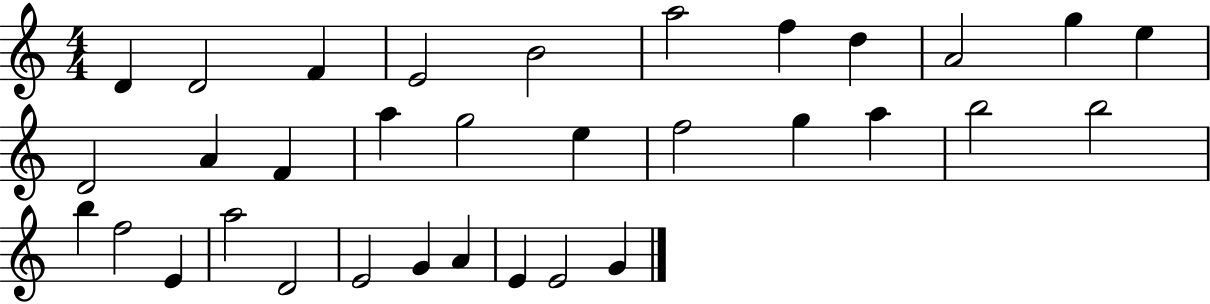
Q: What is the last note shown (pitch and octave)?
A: G4